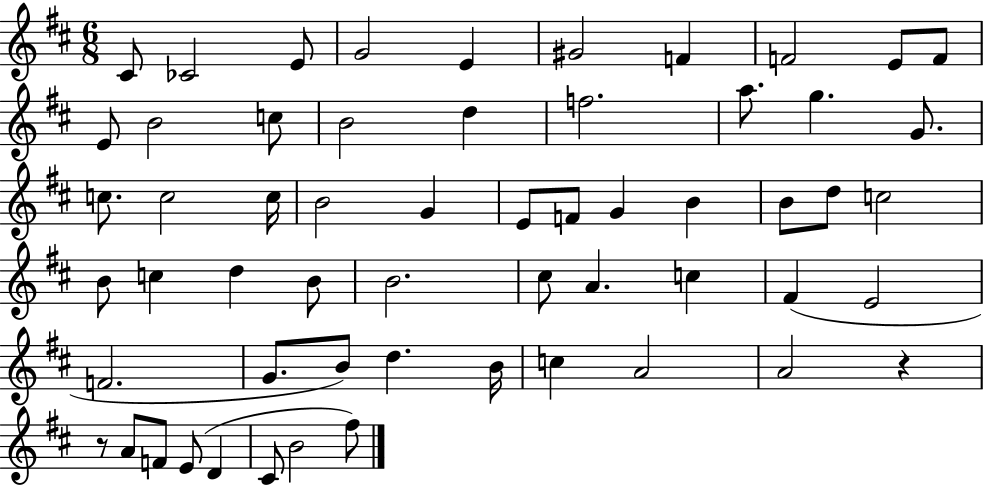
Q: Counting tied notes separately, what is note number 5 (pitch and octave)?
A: E4